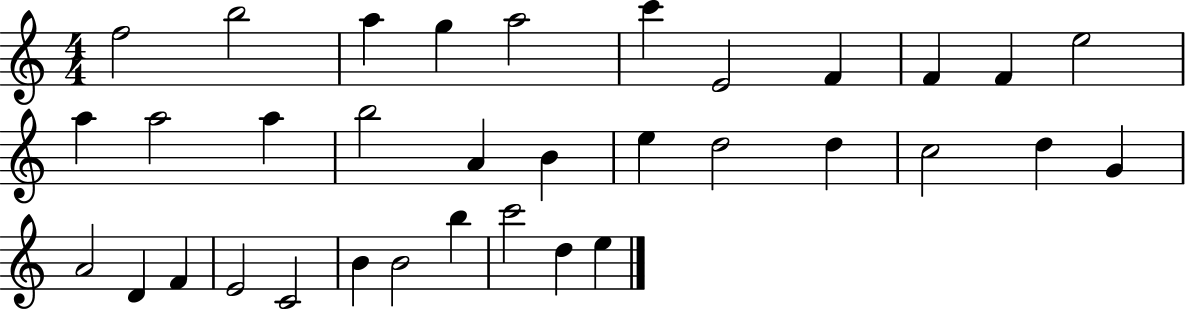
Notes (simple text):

F5/h B5/h A5/q G5/q A5/h C6/q E4/h F4/q F4/q F4/q E5/h A5/q A5/h A5/q B5/h A4/q B4/q E5/q D5/h D5/q C5/h D5/q G4/q A4/h D4/q F4/q E4/h C4/h B4/q B4/h B5/q C6/h D5/q E5/q